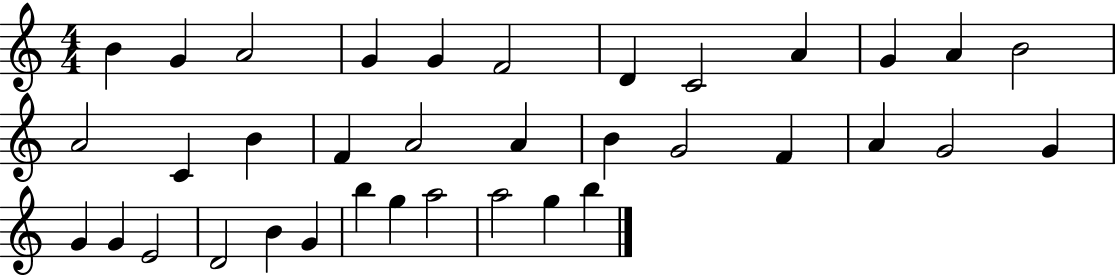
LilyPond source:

{
  \clef treble
  \numericTimeSignature
  \time 4/4
  \key c \major
  b'4 g'4 a'2 | g'4 g'4 f'2 | d'4 c'2 a'4 | g'4 a'4 b'2 | \break a'2 c'4 b'4 | f'4 a'2 a'4 | b'4 g'2 f'4 | a'4 g'2 g'4 | \break g'4 g'4 e'2 | d'2 b'4 g'4 | b''4 g''4 a''2 | a''2 g''4 b''4 | \break \bar "|."
}